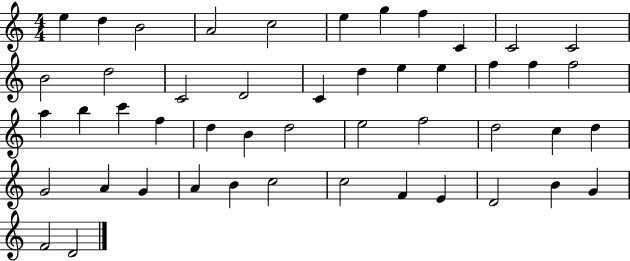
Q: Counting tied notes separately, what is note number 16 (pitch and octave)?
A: C4